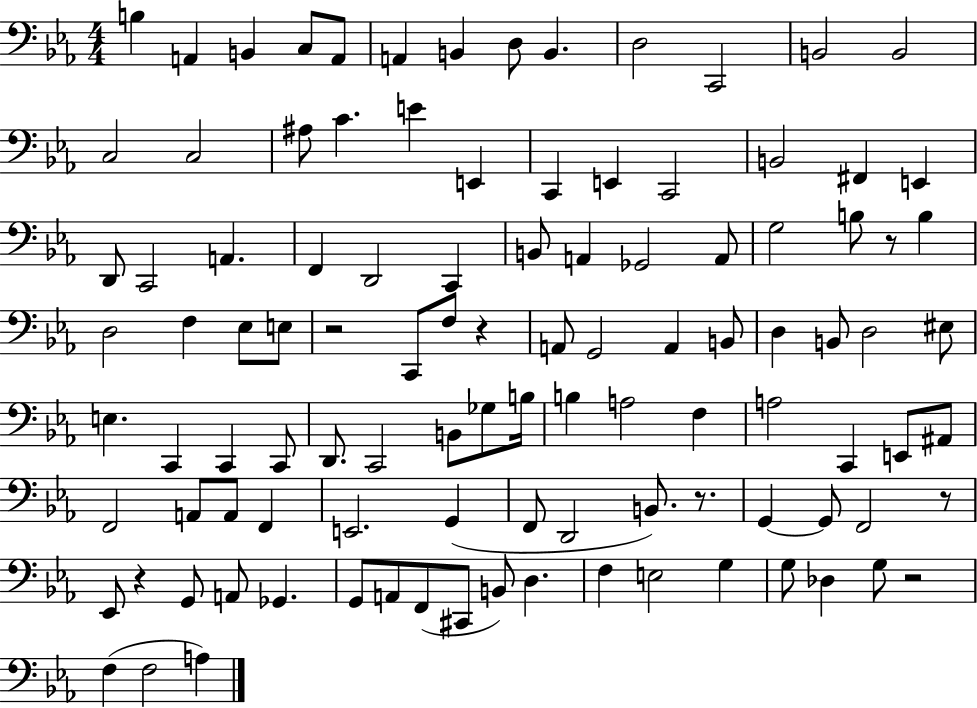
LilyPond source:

{
  \clef bass
  \numericTimeSignature
  \time 4/4
  \key ees \major
  b4 a,4 b,4 c8 a,8 | a,4 b,4 d8 b,4. | d2 c,2 | b,2 b,2 | \break c2 c2 | ais8 c'4. e'4 e,4 | c,4 e,4 c,2 | b,2 fis,4 e,4 | \break d,8 c,2 a,4. | f,4 d,2 c,4 | b,8 a,4 ges,2 a,8 | g2 b8 r8 b4 | \break d2 f4 ees8 e8 | r2 c,8 f8 r4 | a,8 g,2 a,4 b,8 | d4 b,8 d2 eis8 | \break e4. c,4 c,4 c,8 | d,8. c,2 b,8 ges8 b16 | b4 a2 f4 | a2 c,4 e,8 ais,8 | \break f,2 a,8 a,8 f,4 | e,2. g,4( | f,8 d,2 b,8.) r8. | g,4~ g,8 f,2 r8 | \break ees,8 r4 g,8 a,8 ges,4. | g,8 a,8 f,8( cis,8 b,8) d4. | f4 e2 g4 | g8 des4 g8 r2 | \break f4( f2 a4) | \bar "|."
}